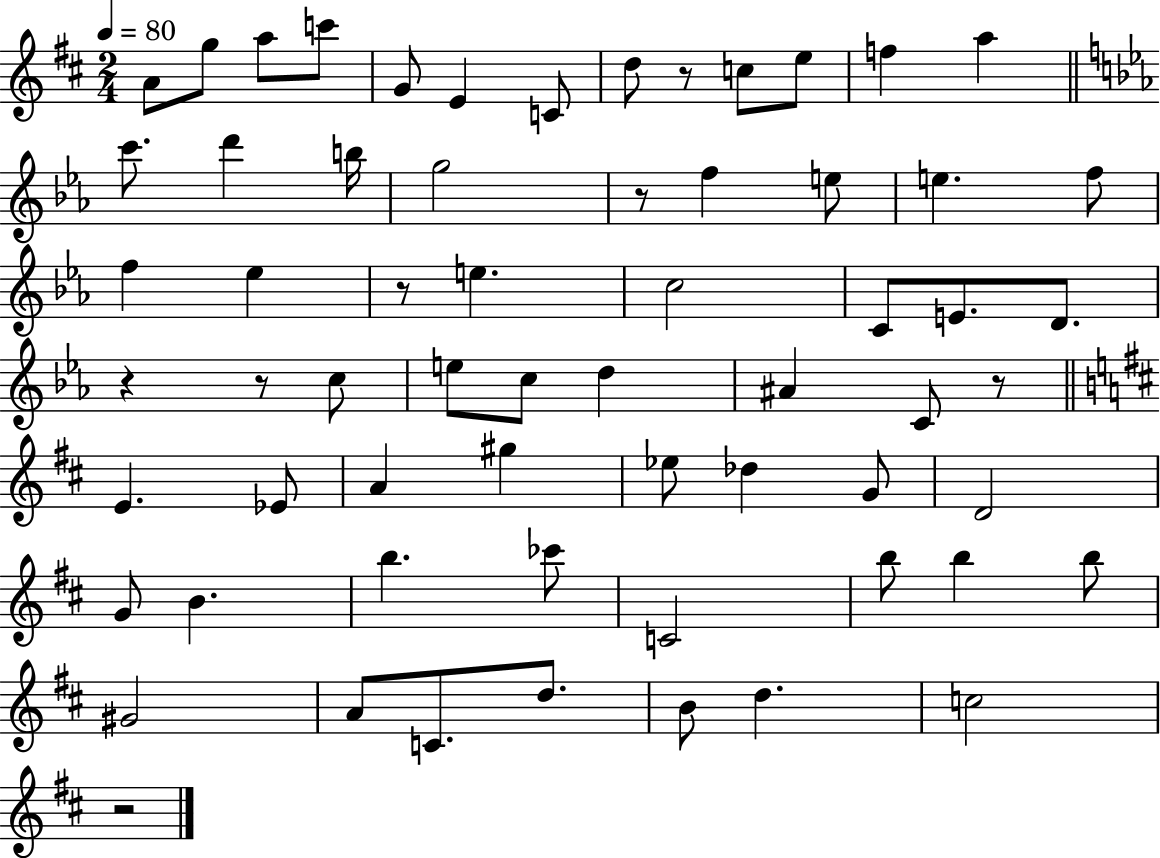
X:1
T:
M:2/4
L:1/8
Q:1/4=80
K:D
A g a =c' | G E2 =C | d z =c e | =f2 a2 ||
K:Eb
c'3/2 d'2 =b/2 | g4 | z f2 =e | =e3 f |
f2 e2 | z =e3 | c4 | C =E3/2 D3/2 |
z2 z c | =e c d2 | ^A2 C z ||
K:D
E3 _E | A2 ^g2 | _e _d2 G | D4 |
G B3 | b3 _c' | =C4 | b b2 b |
^G4 | A =C3/2 d3/2 | B d3 | =c4 |
z4 |]